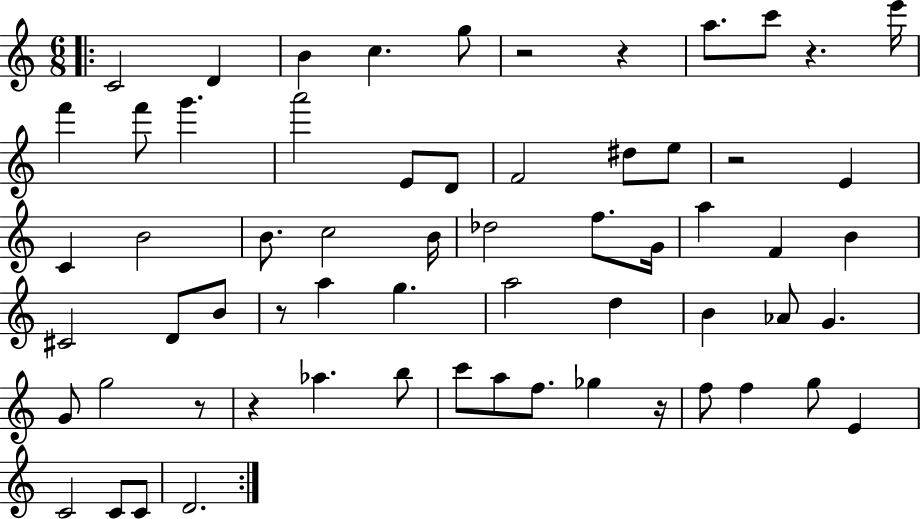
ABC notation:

X:1
T:
M:6/8
L:1/8
K:C
|: C4 D2 | B2 c3 g | z4 z2 | a3/2 c' z3 e'/2 |
f'2 f' g'3 | a'4 E D | F4 ^d e | z4 E2 |
C2 B4 | B3/2 c4 B/2 | _d4 f3/2 G/2 | a2 F2 B2 |
^C4 D B | z a2 g3 | a4 d2 | B2 _A G3 |
G g4 z | z2 _a3 b | c' a f3/2 _g2 z/2 | f f2 g E2 |
C4 C C | D6 :|